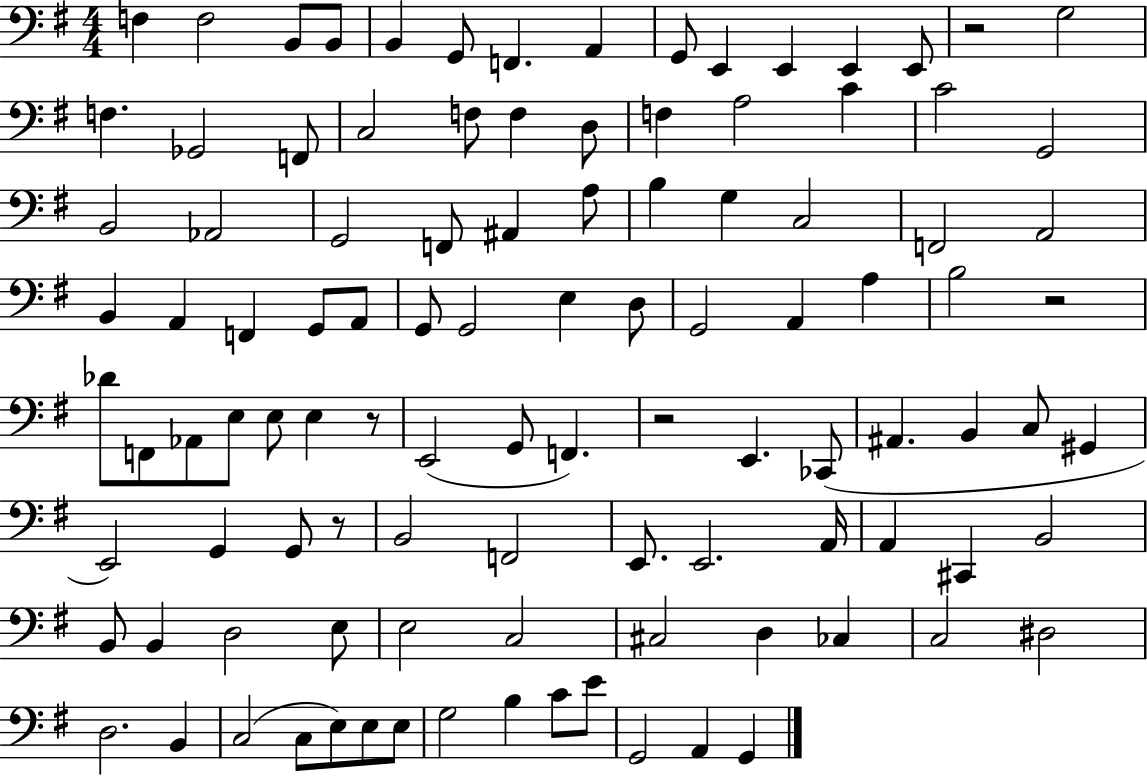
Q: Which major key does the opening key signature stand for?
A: G major